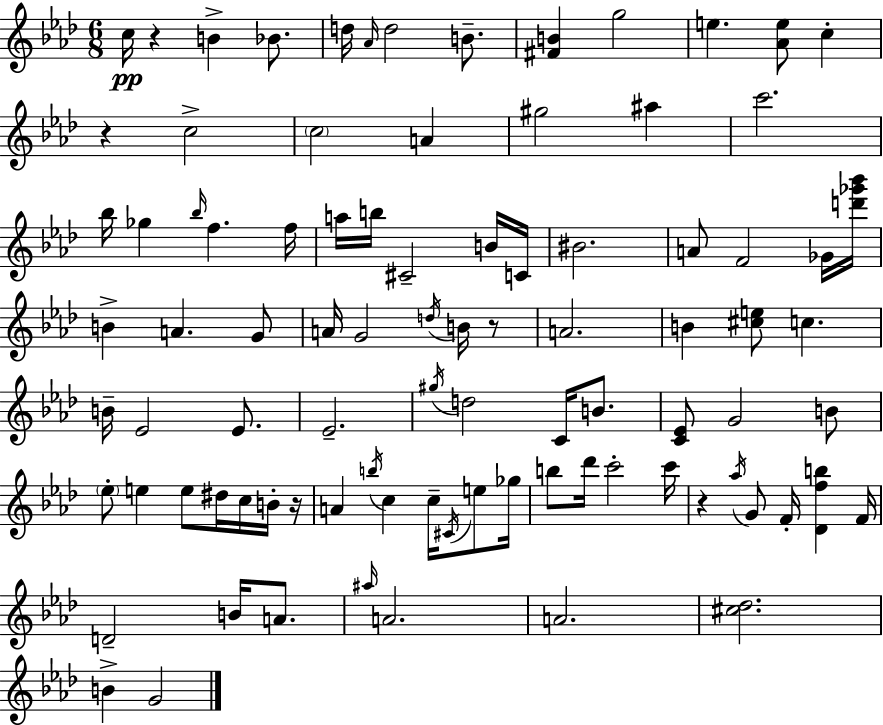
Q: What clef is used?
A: treble